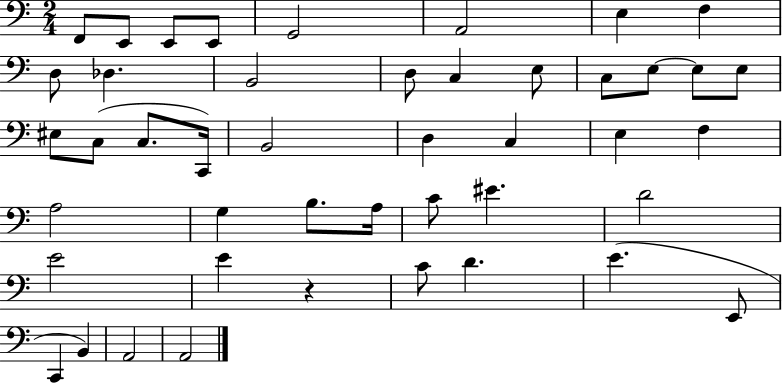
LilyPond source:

{
  \clef bass
  \numericTimeSignature
  \time 2/4
  \key c \major
  f,8 e,8 e,8 e,8 | g,2 | a,2 | e4 f4 | \break d8 des4. | b,2 | d8 c4 e8 | c8 e8~ e8 e8 | \break eis8 c8( c8. c,16) | b,2 | d4 c4 | e4 f4 | \break a2 | g4 b8. a16 | c'8 eis'4. | d'2 | \break e'2 | e'4 r4 | c'8 d'4. | e'4.( e,8 | \break c,4 b,4) | a,2 | a,2 | \bar "|."
}